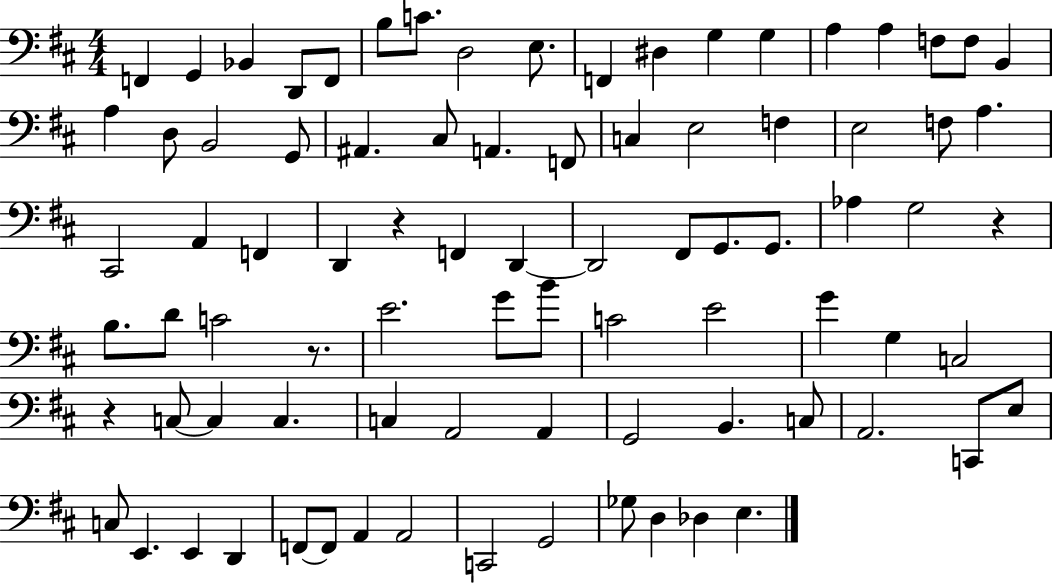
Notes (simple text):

F2/q G2/q Bb2/q D2/e F2/e B3/e C4/e. D3/h E3/e. F2/q D#3/q G3/q G3/q A3/q A3/q F3/e F3/e B2/q A3/q D3/e B2/h G2/e A#2/q. C#3/e A2/q. F2/e C3/q E3/h F3/q E3/h F3/e A3/q. C#2/h A2/q F2/q D2/q R/q F2/q D2/q D2/h F#2/e G2/e. G2/e. Ab3/q G3/h R/q B3/e. D4/e C4/h R/e. E4/h. G4/e B4/e C4/h E4/h G4/q G3/q C3/h R/q C3/e C3/q C3/q. C3/q A2/h A2/q G2/h B2/q. C3/e A2/h. C2/e E3/e C3/e E2/q. E2/q D2/q F2/e F2/e A2/q A2/h C2/h G2/h Gb3/e D3/q Db3/q E3/q.